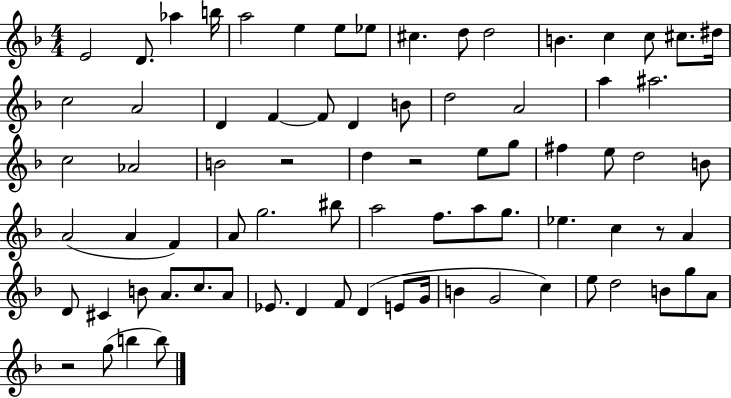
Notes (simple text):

E4/h D4/e. Ab5/q B5/s A5/h E5/q E5/e Eb5/e C#5/q. D5/e D5/h B4/q. C5/q C5/e C#5/e. D#5/s C5/h A4/h D4/q F4/q F4/e D4/q B4/e D5/h A4/h A5/q A#5/h. C5/h Ab4/h B4/h R/h D5/q R/h E5/e G5/e F#5/q E5/e D5/h B4/e A4/h A4/q F4/q A4/e G5/h. B#5/e A5/h F5/e. A5/e G5/e. Eb5/q. C5/q R/e A4/q D4/e C#4/q B4/e A4/e. C5/e. A4/e Eb4/e. D4/q F4/e D4/q E4/e G4/s B4/q G4/h C5/q E5/e D5/h B4/e G5/e A4/e R/h G5/e B5/q B5/e